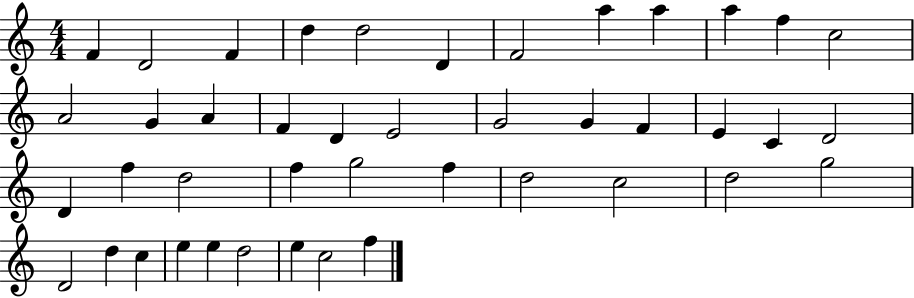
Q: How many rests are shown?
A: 0